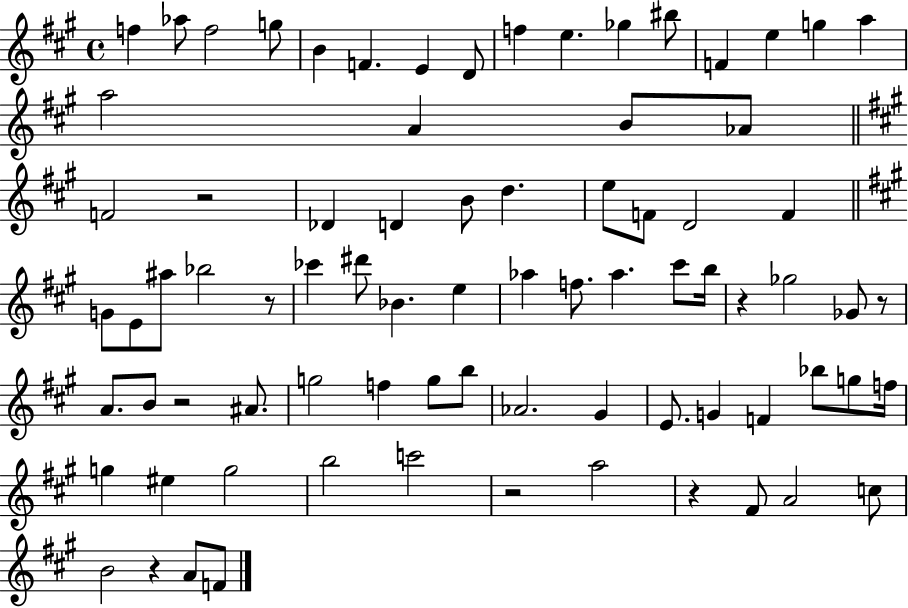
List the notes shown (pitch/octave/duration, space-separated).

F5/q Ab5/e F5/h G5/e B4/q F4/q. E4/q D4/e F5/q E5/q. Gb5/q B#5/e F4/q E5/q G5/q A5/q A5/h A4/q B4/e Ab4/e F4/h R/h Db4/q D4/q B4/e D5/q. E5/e F4/e D4/h F4/q G4/e E4/e A#5/e Bb5/h R/e Cb6/q D#6/e Bb4/q. E5/q Ab5/q F5/e. Ab5/q. C#6/e B5/s R/q Gb5/h Gb4/e R/e A4/e. B4/e R/h A#4/e. G5/h F5/q G5/e B5/e Ab4/h. G#4/q E4/e. G4/q F4/q Bb5/e G5/e F5/s G5/q E#5/q G5/h B5/h C6/h R/h A5/h R/q F#4/e A4/h C5/e B4/h R/q A4/e F4/e